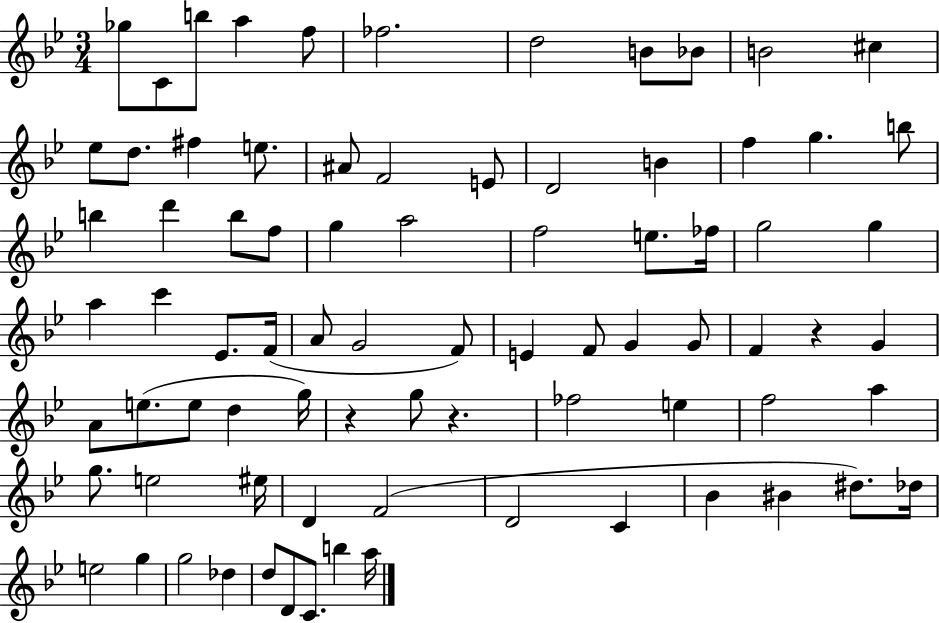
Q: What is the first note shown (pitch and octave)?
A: Gb5